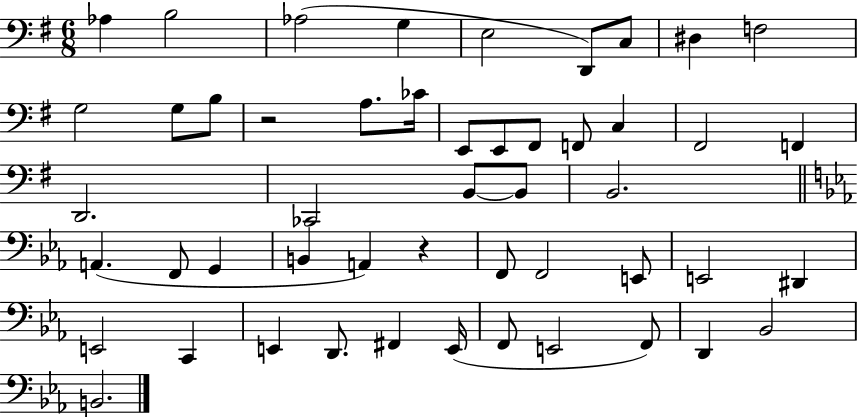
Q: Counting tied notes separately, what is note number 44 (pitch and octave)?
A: E2